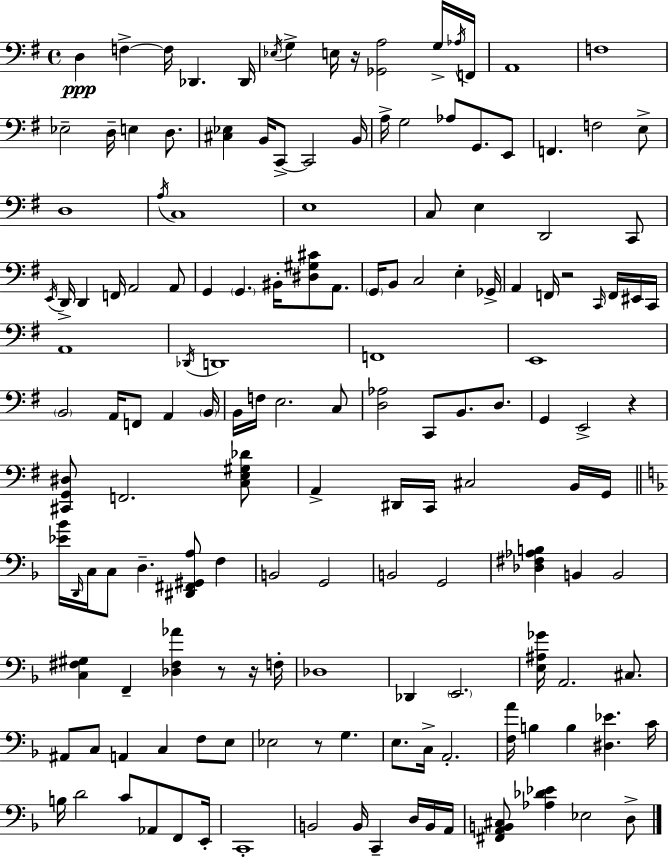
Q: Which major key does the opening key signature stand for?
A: G major